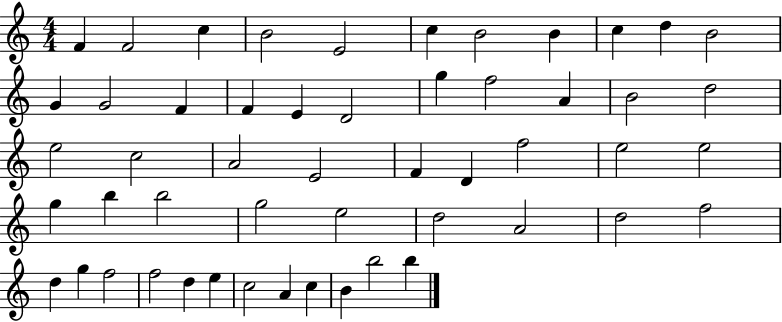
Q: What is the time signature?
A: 4/4